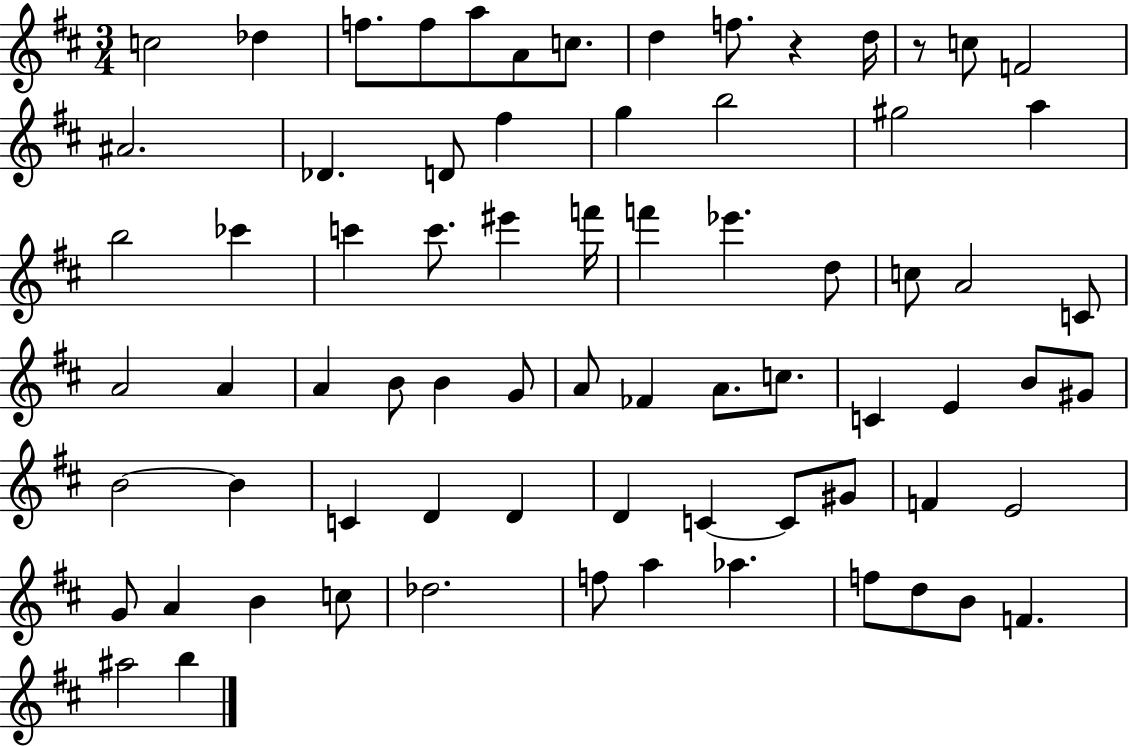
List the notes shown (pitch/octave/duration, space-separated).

C5/h Db5/q F5/e. F5/e A5/e A4/e C5/e. D5/q F5/e. R/q D5/s R/e C5/e F4/h A#4/h. Db4/q. D4/e F#5/q G5/q B5/h G#5/h A5/q B5/h Cb6/q C6/q C6/e. E#6/q F6/s F6/q Eb6/q. D5/e C5/e A4/h C4/e A4/h A4/q A4/q B4/e B4/q G4/e A4/e Fb4/q A4/e. C5/e. C4/q E4/q B4/e G#4/e B4/h B4/q C4/q D4/q D4/q D4/q C4/q C4/e G#4/e F4/q E4/h G4/e A4/q B4/q C5/e Db5/h. F5/e A5/q Ab5/q. F5/e D5/e B4/e F4/q. A#5/h B5/q